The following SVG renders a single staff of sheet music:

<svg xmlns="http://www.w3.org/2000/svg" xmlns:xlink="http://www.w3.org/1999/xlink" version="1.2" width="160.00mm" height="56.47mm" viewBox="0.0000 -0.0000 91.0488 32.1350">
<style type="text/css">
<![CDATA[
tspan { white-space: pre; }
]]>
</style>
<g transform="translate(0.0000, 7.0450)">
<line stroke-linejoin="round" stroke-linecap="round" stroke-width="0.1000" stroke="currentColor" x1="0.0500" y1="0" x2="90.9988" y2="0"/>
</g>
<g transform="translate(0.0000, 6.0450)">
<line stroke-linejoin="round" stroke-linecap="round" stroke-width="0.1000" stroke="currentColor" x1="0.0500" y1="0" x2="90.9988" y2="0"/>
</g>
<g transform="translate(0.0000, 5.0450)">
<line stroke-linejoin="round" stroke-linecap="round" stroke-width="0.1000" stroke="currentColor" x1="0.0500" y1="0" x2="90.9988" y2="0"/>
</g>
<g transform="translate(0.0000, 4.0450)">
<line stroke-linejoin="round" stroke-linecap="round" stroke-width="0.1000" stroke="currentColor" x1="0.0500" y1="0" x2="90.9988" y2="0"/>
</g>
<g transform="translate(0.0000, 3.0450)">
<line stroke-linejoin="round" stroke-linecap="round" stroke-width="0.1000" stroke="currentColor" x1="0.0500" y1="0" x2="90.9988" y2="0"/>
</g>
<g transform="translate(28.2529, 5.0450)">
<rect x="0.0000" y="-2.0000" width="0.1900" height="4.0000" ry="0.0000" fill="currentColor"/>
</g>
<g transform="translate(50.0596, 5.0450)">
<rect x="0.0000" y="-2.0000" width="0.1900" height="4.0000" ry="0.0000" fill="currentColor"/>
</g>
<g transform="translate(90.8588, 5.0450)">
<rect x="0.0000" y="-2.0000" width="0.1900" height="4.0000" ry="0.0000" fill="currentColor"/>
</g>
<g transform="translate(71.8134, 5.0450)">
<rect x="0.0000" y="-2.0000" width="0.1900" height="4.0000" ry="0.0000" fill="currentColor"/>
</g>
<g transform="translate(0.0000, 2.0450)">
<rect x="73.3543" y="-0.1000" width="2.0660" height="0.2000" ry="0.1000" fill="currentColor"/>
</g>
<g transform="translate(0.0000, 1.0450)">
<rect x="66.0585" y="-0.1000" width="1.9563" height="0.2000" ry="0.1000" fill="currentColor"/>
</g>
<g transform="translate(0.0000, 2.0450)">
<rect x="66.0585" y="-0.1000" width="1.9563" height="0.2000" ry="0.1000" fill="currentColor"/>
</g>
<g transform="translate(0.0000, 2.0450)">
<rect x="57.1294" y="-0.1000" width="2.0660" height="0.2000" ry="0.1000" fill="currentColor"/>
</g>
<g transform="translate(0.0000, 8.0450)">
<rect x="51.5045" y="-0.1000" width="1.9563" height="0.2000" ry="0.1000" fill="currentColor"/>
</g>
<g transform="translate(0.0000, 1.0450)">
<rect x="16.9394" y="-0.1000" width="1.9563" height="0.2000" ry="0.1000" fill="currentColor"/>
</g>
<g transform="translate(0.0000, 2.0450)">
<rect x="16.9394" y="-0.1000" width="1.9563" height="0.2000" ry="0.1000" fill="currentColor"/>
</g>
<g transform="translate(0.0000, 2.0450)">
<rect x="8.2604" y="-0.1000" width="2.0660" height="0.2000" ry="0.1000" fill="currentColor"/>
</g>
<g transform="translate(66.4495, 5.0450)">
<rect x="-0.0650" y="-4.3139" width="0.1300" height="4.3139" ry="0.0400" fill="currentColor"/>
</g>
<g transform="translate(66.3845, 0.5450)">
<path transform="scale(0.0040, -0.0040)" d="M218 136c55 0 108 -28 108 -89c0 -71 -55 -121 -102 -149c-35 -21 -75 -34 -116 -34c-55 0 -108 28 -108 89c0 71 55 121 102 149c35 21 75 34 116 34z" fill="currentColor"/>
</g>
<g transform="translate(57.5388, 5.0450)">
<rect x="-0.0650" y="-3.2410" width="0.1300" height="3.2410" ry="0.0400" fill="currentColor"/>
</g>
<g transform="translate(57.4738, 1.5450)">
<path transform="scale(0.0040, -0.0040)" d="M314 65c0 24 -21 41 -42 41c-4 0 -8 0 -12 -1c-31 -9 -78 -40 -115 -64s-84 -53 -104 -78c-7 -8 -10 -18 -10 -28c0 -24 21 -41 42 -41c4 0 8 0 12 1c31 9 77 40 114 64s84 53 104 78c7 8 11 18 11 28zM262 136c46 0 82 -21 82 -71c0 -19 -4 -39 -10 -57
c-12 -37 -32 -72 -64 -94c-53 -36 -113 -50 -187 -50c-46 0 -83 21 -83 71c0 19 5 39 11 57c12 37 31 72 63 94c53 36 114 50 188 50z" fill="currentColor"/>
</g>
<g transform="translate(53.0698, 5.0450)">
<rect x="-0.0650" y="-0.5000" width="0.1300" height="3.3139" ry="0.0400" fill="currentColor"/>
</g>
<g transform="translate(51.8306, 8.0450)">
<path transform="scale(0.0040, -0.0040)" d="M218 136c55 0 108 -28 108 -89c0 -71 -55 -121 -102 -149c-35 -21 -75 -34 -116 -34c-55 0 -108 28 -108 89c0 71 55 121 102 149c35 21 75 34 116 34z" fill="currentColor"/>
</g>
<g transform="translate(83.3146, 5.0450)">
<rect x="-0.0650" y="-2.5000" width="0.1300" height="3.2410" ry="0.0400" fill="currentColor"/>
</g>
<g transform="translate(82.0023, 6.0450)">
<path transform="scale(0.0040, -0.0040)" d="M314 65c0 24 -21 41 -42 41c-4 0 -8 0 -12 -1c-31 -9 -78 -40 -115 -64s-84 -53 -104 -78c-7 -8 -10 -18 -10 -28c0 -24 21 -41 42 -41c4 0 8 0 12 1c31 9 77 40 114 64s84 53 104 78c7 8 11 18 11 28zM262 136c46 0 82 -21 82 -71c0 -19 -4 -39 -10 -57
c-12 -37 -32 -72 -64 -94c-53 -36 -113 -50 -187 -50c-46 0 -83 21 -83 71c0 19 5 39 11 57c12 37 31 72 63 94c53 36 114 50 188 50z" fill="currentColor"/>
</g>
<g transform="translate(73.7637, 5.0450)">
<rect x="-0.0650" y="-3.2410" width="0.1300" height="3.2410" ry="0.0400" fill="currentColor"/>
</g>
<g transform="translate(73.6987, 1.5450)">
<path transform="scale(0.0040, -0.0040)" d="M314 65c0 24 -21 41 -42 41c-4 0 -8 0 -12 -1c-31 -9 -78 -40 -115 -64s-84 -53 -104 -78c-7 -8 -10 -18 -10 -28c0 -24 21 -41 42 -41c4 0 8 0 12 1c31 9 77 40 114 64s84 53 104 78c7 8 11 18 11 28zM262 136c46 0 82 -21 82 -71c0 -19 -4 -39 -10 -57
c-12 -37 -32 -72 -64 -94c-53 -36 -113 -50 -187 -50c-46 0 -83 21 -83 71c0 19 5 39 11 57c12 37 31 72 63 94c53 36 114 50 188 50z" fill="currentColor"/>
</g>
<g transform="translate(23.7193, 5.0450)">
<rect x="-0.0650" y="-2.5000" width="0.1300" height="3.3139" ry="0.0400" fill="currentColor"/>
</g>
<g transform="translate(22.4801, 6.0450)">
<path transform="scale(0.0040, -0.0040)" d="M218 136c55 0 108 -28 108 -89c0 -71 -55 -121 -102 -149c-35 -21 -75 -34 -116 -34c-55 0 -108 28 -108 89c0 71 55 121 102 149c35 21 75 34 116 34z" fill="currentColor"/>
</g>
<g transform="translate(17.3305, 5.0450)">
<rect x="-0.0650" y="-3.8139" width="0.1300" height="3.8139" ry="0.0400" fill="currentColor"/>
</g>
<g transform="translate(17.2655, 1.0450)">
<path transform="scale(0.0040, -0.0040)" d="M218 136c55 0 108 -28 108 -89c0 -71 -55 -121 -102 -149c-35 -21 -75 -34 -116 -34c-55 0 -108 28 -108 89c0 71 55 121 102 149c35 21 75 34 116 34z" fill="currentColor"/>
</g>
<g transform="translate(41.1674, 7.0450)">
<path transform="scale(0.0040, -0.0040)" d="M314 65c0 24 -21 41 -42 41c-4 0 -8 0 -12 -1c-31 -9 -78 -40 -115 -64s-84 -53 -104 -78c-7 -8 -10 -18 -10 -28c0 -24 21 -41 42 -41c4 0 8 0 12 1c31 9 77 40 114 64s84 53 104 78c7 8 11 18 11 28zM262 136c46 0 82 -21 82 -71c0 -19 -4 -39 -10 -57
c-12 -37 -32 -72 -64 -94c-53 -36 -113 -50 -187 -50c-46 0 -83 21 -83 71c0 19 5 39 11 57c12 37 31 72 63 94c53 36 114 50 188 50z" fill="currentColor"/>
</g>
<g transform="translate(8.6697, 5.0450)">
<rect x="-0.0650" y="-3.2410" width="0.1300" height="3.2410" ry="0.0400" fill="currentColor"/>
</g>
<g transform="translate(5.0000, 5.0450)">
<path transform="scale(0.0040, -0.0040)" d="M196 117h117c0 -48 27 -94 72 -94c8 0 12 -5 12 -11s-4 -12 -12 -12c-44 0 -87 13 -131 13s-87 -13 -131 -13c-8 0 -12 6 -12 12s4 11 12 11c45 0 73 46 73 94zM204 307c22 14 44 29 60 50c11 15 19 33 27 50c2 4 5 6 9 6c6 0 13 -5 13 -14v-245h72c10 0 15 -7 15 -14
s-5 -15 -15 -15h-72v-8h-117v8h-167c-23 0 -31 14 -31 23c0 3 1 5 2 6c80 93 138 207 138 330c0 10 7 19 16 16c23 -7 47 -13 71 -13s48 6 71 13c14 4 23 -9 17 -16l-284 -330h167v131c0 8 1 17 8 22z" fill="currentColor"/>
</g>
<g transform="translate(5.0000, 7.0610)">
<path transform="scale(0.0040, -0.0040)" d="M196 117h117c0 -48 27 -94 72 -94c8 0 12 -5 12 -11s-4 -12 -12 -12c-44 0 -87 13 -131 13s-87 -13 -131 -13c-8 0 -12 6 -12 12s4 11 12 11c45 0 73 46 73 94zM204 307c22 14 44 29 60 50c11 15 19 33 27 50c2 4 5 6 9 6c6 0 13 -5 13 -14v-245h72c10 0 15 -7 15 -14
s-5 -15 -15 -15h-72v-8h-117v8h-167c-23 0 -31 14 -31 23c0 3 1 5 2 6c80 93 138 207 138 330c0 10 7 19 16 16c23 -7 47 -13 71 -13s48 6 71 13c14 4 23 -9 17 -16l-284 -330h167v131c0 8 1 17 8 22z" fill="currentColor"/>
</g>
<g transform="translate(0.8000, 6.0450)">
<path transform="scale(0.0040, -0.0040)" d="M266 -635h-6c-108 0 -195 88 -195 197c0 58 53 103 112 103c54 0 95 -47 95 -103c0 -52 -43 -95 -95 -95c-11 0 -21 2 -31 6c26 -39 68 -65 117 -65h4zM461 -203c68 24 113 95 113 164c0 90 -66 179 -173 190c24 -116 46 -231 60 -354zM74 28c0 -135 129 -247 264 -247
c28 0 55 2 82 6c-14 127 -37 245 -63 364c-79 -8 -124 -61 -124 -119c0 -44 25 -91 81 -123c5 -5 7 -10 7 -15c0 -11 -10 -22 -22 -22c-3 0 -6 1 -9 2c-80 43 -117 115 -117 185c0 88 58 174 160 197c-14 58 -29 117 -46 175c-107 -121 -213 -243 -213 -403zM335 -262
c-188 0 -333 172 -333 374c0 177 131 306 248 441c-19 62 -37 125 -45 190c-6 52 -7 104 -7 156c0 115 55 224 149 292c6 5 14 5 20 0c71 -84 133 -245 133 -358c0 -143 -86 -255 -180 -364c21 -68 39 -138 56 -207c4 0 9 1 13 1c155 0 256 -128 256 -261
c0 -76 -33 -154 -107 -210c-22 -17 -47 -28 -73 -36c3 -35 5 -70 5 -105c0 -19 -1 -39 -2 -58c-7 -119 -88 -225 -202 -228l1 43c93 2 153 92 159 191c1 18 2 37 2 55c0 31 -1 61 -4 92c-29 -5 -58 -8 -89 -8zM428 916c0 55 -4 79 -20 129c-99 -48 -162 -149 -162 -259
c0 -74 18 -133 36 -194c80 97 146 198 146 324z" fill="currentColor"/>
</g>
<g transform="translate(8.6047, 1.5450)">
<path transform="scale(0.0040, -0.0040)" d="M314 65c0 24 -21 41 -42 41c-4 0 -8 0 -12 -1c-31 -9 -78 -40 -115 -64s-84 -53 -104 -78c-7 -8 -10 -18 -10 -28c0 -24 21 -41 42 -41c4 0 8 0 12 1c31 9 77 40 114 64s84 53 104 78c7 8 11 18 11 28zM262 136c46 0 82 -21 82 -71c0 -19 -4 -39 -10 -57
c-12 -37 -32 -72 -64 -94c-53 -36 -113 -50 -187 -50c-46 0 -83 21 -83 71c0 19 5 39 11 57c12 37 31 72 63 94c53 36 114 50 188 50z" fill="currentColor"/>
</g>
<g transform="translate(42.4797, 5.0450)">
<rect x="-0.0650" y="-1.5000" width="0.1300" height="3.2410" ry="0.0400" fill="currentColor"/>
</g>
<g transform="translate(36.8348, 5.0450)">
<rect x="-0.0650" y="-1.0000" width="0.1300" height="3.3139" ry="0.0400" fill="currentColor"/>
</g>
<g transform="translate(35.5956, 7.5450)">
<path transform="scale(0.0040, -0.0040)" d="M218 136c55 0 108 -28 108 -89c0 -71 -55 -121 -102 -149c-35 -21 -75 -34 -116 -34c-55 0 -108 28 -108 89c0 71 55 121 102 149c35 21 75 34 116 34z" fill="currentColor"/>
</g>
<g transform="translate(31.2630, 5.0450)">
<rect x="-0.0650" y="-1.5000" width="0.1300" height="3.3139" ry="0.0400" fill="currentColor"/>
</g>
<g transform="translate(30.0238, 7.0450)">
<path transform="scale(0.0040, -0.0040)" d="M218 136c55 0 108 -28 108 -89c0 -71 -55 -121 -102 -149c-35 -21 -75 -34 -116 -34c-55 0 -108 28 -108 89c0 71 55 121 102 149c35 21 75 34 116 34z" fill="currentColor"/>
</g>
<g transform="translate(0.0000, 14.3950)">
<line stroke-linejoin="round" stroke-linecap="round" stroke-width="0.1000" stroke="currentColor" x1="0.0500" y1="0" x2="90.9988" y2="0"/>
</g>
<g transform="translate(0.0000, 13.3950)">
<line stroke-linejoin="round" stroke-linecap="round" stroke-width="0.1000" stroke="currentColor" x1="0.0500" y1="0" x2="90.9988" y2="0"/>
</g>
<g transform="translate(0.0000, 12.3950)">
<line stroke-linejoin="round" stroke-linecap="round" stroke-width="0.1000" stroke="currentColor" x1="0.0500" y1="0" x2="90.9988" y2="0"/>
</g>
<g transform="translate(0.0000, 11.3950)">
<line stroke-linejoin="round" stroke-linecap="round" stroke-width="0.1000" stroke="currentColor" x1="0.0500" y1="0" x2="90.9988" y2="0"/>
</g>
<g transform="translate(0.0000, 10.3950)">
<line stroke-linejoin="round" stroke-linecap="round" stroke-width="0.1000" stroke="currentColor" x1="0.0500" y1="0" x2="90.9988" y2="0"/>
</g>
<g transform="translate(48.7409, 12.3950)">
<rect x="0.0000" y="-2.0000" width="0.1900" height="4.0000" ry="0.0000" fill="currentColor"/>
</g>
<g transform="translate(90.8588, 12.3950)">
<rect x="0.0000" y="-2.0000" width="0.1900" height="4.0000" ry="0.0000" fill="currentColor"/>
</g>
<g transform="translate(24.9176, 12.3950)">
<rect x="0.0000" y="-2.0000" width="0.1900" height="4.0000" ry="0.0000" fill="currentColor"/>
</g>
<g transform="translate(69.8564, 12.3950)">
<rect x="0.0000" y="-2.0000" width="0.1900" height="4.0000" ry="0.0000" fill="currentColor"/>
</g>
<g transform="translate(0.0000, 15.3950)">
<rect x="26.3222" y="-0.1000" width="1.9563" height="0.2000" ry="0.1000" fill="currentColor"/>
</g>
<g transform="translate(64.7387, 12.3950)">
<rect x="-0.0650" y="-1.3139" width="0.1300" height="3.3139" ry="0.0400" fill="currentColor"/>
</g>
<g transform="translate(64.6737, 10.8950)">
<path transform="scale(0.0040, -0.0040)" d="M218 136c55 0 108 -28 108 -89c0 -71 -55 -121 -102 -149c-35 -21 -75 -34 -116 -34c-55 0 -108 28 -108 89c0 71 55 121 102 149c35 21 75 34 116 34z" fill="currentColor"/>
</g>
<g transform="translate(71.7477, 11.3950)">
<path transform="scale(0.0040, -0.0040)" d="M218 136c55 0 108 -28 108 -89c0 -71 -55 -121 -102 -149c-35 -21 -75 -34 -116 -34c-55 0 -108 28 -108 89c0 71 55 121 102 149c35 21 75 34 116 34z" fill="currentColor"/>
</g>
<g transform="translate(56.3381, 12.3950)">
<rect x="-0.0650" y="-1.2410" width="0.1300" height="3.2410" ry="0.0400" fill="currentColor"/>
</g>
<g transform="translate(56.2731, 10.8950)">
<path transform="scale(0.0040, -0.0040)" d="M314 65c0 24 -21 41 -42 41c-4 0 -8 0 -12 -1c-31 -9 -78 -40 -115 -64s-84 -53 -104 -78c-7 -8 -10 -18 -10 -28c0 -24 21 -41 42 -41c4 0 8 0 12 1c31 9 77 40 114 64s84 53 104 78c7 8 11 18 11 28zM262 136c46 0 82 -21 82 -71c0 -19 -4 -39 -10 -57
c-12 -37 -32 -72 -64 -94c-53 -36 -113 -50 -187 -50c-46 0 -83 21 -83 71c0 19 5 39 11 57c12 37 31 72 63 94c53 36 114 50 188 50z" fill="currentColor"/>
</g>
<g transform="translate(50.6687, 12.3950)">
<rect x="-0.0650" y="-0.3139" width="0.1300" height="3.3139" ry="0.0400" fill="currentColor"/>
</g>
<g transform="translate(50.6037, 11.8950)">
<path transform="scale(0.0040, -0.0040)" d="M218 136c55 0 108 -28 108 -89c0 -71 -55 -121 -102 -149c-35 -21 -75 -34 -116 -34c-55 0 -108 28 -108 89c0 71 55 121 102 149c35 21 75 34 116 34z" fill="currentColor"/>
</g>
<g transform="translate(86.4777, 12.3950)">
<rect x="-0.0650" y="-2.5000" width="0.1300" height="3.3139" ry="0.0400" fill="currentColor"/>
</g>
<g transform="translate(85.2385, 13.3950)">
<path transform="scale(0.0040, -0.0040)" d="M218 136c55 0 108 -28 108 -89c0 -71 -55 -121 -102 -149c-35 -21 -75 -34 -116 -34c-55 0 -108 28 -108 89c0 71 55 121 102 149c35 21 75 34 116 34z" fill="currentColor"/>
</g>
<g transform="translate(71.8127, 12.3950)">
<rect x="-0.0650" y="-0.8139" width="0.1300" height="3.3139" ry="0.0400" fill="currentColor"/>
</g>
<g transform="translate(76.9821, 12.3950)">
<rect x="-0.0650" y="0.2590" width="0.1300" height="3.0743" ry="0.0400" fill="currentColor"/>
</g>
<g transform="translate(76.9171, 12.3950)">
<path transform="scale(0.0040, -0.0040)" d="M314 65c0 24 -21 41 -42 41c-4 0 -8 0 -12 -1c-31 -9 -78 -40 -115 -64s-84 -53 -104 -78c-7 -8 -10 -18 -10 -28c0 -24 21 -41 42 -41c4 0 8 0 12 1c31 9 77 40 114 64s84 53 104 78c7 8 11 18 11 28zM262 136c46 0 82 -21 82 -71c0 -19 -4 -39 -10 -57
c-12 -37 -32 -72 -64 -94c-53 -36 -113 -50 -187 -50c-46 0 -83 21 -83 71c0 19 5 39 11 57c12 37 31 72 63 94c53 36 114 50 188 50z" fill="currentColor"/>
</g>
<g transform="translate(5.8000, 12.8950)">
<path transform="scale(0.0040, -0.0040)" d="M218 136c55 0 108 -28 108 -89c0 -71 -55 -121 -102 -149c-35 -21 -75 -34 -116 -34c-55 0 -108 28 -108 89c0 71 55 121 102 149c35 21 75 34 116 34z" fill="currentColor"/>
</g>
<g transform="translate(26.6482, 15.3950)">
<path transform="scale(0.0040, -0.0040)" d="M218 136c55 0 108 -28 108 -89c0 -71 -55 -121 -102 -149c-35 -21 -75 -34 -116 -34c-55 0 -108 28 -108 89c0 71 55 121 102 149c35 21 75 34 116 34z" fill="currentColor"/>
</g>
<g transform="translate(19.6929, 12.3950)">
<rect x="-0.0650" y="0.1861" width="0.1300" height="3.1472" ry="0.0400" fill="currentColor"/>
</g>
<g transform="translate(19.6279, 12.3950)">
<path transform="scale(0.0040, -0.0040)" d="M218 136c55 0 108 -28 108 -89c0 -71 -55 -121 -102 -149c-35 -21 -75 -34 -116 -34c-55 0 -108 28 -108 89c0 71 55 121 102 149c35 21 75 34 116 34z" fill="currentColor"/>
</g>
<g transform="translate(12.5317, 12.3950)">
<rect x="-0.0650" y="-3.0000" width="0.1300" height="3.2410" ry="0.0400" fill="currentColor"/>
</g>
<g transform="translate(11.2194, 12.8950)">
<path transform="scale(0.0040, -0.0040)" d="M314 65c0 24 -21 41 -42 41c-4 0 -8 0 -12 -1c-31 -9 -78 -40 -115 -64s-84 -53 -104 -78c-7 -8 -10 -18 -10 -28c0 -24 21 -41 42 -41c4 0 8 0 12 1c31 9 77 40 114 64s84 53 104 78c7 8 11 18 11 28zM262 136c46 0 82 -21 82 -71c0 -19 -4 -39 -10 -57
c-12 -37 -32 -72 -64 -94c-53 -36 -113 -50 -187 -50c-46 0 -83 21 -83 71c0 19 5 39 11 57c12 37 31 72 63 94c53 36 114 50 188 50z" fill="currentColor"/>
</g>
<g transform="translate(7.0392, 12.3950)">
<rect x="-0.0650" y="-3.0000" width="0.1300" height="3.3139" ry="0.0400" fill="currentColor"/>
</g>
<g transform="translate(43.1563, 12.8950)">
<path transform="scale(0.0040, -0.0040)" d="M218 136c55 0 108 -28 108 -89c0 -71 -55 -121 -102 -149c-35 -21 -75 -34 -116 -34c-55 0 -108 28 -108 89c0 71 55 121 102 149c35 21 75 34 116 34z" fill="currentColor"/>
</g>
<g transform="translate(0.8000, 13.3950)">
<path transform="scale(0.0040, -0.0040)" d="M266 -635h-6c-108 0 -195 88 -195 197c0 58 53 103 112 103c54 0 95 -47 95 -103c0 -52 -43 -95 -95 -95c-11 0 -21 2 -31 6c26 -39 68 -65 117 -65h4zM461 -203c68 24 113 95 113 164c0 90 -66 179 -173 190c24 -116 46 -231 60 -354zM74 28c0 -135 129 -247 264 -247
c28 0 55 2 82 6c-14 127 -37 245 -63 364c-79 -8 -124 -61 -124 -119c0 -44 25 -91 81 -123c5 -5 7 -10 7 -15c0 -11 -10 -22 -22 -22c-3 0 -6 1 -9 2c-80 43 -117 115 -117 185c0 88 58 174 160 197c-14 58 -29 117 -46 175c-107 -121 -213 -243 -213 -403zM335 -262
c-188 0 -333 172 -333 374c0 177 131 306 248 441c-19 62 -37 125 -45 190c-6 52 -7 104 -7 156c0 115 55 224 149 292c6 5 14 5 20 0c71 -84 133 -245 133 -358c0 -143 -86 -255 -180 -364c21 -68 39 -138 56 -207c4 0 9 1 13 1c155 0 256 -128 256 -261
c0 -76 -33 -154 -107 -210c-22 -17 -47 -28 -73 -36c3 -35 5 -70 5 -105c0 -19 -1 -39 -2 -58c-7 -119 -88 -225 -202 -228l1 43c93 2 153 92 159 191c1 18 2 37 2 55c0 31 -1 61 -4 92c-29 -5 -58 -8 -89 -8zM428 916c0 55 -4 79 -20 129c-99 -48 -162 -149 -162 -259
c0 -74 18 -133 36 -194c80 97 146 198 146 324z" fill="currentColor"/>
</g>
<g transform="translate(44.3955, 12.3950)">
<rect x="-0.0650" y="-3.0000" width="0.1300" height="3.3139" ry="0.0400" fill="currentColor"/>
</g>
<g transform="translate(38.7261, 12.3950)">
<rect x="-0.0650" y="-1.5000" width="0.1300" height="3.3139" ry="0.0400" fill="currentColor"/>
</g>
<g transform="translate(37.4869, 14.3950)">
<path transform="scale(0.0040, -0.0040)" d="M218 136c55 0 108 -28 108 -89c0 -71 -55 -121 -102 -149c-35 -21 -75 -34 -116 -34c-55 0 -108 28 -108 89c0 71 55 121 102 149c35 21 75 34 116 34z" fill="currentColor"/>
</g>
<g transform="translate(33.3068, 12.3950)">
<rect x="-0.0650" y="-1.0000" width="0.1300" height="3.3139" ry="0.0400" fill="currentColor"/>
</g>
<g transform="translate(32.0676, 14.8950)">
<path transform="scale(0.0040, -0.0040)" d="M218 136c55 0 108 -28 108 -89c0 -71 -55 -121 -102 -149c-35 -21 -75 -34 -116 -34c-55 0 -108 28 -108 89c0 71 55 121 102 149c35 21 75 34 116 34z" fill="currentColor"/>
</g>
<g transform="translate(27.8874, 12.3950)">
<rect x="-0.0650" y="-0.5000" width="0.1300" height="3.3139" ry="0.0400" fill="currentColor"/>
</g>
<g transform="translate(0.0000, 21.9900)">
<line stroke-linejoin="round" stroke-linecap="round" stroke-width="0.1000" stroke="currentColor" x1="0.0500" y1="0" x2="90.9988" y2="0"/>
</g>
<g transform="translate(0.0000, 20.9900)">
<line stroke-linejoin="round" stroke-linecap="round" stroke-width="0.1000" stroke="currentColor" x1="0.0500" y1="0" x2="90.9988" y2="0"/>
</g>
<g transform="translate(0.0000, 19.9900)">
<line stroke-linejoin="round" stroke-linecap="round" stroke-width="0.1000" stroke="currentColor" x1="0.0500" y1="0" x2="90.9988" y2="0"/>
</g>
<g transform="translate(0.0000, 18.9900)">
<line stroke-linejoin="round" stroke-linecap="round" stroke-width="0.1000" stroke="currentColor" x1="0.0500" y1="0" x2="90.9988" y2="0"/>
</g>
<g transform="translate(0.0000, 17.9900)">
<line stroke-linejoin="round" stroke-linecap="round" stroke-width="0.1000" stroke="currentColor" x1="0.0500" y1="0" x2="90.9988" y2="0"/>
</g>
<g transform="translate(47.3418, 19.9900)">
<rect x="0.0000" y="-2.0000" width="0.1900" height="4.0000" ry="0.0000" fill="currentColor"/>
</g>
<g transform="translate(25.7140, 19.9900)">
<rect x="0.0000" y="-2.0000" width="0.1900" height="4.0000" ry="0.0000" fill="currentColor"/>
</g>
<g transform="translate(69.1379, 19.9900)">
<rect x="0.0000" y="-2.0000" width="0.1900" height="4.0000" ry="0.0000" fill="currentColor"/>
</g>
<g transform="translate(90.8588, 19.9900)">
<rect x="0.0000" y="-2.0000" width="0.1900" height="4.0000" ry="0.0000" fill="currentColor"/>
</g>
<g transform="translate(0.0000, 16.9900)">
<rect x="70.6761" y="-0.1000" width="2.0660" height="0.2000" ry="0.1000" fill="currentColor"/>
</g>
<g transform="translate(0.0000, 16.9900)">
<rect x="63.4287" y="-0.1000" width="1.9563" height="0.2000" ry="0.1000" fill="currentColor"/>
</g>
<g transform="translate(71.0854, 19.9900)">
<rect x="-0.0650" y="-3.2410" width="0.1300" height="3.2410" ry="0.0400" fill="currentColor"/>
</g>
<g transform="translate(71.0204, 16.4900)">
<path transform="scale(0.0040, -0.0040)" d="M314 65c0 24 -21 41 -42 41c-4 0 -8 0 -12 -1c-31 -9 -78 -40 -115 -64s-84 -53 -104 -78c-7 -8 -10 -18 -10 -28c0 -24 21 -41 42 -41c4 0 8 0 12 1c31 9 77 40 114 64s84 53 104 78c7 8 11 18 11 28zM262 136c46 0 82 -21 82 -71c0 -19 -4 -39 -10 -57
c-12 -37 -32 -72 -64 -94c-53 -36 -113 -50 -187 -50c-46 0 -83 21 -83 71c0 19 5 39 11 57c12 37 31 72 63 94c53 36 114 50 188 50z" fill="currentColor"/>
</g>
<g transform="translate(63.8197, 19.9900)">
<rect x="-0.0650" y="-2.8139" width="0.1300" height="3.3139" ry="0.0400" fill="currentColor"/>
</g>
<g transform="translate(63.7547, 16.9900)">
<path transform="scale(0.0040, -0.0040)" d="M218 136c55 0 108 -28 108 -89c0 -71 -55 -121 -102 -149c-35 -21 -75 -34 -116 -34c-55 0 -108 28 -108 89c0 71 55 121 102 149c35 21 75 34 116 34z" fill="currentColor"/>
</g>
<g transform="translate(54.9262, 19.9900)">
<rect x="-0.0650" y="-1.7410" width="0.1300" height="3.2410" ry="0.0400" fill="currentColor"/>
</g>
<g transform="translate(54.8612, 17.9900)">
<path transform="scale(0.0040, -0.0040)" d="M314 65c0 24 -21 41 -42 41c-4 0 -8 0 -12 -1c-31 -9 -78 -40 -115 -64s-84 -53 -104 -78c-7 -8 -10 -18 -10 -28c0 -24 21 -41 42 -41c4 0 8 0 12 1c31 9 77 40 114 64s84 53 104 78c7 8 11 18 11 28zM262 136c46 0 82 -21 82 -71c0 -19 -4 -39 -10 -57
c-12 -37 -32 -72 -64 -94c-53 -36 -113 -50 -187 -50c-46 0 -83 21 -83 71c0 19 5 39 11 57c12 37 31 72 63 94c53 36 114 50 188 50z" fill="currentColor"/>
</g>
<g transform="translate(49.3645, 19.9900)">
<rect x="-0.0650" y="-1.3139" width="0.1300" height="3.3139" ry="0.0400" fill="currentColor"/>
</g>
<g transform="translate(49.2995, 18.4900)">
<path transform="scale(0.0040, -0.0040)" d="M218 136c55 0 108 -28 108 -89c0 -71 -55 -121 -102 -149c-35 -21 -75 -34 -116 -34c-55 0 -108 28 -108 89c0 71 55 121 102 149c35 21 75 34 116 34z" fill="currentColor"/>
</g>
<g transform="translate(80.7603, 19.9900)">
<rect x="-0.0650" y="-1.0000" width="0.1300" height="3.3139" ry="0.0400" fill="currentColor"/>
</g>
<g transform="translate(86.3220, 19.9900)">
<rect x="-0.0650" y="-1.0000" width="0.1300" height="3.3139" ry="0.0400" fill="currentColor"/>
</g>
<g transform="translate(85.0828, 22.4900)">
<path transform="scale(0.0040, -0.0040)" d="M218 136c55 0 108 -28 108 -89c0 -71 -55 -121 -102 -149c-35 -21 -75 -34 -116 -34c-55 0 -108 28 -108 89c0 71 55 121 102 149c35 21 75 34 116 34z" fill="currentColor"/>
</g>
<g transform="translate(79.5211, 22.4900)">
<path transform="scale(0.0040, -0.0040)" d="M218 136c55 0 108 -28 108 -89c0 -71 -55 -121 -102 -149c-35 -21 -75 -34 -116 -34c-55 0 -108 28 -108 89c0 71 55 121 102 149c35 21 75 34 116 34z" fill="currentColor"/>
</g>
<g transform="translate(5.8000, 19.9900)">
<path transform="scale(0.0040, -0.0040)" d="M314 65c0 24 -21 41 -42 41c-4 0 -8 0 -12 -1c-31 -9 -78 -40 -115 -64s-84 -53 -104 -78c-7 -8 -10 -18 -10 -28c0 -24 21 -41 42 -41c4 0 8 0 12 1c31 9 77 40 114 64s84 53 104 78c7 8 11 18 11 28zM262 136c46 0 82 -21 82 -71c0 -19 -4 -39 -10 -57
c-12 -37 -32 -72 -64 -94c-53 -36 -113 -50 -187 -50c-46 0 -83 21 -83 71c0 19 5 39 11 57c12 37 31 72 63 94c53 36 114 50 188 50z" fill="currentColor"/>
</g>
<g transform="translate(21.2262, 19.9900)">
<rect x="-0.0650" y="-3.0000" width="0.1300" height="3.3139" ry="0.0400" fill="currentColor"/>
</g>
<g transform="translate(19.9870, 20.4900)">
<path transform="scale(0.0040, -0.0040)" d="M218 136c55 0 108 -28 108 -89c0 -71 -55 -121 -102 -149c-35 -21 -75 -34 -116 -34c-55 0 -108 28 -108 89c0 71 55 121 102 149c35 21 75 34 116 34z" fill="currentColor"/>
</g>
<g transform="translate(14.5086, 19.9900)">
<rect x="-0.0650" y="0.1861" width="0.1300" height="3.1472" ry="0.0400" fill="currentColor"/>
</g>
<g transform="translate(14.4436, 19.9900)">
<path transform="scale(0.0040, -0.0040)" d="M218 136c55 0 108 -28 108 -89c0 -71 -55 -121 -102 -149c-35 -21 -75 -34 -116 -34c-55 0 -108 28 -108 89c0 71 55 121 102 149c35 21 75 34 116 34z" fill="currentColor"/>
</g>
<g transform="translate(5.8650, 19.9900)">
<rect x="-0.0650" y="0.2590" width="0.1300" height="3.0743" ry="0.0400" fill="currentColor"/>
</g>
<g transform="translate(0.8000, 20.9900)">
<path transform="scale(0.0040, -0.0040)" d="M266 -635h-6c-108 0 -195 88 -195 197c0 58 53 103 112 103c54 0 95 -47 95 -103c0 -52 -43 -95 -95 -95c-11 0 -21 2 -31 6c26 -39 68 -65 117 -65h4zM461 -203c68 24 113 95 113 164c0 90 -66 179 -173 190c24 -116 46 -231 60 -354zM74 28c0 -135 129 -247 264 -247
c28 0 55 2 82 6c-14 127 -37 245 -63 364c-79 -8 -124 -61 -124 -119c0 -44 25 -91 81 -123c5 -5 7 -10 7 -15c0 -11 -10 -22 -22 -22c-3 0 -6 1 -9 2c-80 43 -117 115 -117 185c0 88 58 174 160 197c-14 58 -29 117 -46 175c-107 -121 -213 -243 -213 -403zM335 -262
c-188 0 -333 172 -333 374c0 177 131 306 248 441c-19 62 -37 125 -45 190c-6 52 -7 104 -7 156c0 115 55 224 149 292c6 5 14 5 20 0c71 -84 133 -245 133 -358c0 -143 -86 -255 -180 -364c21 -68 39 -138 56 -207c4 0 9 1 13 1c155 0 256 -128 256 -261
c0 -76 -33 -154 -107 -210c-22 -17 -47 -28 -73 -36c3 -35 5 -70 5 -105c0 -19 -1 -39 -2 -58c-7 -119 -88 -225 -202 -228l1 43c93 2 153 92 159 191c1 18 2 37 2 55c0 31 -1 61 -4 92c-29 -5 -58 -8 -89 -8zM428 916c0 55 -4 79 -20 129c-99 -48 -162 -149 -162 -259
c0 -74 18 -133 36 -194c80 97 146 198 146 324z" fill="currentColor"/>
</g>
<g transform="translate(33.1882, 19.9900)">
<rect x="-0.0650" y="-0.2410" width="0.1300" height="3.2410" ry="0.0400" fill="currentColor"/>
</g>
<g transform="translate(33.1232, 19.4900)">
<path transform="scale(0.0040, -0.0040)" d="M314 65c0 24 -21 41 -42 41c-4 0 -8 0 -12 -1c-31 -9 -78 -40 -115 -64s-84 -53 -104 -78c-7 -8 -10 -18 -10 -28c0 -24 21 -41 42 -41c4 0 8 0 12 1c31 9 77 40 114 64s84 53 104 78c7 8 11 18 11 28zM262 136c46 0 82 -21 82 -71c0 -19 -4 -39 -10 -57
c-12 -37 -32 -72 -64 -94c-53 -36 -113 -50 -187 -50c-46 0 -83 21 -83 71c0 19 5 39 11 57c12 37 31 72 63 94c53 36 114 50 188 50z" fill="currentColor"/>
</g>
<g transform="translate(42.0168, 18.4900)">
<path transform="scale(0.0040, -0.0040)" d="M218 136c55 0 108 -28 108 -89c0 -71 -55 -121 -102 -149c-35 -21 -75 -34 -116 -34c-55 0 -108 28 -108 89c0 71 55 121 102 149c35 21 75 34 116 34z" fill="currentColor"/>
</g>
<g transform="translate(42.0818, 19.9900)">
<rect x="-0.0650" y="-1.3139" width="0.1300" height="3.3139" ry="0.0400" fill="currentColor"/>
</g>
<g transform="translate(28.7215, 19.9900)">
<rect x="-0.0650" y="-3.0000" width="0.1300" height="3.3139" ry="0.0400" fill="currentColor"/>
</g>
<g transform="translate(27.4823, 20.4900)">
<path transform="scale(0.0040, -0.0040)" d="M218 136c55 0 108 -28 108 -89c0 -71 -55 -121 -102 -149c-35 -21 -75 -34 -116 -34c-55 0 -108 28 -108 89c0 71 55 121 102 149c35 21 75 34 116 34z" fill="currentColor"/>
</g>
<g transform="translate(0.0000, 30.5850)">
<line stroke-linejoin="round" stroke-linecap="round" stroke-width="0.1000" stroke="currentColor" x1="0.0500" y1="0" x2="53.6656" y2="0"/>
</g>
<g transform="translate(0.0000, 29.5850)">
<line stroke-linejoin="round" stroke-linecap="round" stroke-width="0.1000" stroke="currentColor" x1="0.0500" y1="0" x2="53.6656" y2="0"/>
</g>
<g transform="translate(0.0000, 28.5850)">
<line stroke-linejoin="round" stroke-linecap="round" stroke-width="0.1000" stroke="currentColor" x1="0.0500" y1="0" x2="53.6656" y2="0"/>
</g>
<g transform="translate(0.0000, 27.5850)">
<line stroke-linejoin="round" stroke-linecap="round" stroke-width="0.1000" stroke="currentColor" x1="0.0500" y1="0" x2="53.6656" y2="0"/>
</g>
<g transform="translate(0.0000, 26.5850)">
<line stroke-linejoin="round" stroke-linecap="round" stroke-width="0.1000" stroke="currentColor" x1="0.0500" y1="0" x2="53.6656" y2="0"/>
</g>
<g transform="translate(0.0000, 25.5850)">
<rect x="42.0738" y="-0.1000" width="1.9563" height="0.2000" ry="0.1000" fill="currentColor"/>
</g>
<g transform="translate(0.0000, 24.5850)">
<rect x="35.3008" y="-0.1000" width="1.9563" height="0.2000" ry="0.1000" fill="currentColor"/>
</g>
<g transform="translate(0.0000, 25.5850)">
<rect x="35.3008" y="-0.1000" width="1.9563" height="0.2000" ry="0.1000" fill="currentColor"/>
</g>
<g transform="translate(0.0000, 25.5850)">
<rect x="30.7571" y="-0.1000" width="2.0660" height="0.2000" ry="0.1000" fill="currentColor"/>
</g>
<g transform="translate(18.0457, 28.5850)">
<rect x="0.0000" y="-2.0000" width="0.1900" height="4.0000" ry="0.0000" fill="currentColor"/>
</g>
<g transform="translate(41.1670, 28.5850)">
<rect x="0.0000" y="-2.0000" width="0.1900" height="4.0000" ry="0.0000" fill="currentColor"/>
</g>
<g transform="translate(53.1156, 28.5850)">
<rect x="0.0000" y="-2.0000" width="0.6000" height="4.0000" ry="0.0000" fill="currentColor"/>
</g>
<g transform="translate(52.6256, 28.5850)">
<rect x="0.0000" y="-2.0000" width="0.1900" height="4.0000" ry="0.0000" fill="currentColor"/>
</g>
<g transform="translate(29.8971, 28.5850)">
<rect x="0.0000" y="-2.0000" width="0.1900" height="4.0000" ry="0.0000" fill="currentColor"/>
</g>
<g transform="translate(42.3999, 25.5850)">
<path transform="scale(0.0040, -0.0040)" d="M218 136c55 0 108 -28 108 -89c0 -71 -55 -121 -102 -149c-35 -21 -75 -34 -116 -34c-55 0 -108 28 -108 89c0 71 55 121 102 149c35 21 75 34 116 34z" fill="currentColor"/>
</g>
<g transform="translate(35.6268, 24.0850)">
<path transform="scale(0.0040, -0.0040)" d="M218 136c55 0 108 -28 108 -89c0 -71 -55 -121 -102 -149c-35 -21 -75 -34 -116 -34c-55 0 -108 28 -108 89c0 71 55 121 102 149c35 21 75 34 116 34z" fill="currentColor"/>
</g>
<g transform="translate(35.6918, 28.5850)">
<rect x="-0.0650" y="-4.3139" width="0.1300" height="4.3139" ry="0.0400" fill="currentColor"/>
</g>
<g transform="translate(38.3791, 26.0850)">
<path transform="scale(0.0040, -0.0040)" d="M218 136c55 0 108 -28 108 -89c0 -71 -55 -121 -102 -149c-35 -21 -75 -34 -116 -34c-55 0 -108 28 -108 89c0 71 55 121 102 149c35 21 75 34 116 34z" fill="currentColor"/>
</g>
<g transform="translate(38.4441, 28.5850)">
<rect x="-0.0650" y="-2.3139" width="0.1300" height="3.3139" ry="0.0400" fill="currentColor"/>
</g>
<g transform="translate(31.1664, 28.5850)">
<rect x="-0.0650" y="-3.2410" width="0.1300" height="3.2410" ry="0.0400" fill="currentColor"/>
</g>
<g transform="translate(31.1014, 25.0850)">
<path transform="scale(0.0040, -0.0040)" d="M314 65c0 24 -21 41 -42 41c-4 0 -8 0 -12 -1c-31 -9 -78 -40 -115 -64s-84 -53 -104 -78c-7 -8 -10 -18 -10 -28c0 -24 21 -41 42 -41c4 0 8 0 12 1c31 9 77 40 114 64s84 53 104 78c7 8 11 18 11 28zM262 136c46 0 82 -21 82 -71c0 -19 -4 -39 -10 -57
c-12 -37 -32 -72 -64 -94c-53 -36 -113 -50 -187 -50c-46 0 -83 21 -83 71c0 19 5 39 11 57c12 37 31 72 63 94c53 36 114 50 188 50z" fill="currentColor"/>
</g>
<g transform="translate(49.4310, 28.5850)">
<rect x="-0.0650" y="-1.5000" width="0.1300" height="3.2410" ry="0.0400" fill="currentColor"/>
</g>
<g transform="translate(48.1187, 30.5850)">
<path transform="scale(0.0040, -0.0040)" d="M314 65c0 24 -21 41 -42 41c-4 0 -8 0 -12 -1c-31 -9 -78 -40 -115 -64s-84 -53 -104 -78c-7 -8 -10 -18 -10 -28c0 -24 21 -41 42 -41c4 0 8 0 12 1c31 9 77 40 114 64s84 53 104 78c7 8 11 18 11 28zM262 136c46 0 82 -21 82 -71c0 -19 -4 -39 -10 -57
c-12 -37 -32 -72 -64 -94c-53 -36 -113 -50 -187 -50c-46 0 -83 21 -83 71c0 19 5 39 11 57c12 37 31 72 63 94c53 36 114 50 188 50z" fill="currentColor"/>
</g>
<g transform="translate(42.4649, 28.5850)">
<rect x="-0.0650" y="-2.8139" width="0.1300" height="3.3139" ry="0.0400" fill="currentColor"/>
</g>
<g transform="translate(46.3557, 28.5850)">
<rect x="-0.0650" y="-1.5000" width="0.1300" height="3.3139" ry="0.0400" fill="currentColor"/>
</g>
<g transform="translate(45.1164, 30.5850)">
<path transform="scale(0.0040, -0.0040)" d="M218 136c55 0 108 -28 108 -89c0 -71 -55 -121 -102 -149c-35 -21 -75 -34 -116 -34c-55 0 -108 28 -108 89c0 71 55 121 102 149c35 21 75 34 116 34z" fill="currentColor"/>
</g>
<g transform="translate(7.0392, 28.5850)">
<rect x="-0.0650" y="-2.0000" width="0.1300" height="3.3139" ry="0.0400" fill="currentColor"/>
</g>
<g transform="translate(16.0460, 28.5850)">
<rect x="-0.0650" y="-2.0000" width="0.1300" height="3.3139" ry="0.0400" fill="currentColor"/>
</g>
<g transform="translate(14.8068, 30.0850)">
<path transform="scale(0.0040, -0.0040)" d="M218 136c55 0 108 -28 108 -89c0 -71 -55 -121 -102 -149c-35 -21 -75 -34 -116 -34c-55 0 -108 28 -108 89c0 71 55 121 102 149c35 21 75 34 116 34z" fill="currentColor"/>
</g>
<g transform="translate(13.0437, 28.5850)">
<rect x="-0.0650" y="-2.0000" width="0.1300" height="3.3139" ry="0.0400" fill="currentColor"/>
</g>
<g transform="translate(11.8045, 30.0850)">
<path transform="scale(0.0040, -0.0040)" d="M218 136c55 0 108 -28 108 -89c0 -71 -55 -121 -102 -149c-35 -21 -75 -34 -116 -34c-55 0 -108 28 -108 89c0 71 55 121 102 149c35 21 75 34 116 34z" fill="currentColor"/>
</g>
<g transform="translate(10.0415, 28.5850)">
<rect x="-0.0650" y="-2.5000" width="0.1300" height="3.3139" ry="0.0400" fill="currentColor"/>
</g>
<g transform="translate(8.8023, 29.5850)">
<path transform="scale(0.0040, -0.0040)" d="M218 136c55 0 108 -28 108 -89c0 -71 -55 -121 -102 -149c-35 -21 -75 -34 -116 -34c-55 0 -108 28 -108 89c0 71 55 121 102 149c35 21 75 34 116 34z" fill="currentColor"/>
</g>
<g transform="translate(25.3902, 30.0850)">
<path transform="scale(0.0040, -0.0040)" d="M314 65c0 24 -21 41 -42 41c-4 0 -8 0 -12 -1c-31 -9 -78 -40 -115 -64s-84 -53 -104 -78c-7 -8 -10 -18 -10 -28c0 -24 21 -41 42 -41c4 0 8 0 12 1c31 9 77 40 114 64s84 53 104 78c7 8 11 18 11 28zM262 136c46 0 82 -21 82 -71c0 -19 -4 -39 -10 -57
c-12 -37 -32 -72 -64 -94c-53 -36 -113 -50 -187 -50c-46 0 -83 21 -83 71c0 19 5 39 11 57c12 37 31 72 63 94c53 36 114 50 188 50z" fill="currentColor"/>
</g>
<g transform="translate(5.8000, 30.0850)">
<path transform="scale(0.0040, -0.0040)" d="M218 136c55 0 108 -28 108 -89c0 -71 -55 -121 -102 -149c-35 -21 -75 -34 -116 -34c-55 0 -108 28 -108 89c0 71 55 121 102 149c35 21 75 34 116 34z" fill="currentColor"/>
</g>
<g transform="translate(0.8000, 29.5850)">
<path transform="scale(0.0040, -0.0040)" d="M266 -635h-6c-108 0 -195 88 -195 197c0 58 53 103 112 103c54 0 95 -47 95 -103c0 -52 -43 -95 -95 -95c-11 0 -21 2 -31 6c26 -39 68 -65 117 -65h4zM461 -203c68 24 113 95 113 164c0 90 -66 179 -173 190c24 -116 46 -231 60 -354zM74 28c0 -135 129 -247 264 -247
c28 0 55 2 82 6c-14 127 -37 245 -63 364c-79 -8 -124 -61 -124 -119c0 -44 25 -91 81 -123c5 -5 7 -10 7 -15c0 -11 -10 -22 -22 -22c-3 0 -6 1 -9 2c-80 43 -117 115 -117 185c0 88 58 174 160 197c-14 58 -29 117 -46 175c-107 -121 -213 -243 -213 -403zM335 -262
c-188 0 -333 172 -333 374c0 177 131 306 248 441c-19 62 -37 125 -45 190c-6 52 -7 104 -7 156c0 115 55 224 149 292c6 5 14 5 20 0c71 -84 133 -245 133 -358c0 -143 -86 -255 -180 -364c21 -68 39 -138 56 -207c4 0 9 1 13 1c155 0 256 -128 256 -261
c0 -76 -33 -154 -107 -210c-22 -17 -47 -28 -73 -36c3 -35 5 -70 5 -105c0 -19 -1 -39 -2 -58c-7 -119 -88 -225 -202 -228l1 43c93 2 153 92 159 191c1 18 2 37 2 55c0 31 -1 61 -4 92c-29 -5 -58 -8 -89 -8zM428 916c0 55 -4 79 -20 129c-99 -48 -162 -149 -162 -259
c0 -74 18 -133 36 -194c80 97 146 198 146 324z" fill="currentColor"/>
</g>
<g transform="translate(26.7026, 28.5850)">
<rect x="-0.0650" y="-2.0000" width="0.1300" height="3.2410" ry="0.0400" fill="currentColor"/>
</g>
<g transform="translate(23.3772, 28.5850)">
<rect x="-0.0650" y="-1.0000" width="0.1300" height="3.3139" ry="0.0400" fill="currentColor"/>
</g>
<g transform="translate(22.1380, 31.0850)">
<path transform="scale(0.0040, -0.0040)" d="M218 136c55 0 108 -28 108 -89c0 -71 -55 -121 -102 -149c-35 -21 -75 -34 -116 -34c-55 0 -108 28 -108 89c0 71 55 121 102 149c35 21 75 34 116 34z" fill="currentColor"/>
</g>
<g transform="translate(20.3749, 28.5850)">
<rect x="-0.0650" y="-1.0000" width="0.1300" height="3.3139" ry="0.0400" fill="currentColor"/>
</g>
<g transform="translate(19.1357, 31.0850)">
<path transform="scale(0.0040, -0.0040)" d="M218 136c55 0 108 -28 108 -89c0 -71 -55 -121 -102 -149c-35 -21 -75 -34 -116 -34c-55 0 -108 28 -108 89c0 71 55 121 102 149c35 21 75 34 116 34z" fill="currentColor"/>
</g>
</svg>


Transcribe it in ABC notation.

X:1
T:
M:4/4
L:1/8
K:C
b4 c'2 G2 | E2 D2 E4 | C2 b4 d'2 | b4 G4 |
A2 A4 B2 | C2 D2 E2 A2 | c2 e4 e2 | d2 B4 G2 |
B4 B2 A2 | A2 c4 e2 | e2 f4 a2 | b4 D2 D2 |
F2 G2 F2 F2 | D2 D2 F4 | b4 d'2 g2 | a2 E2 E4 |]